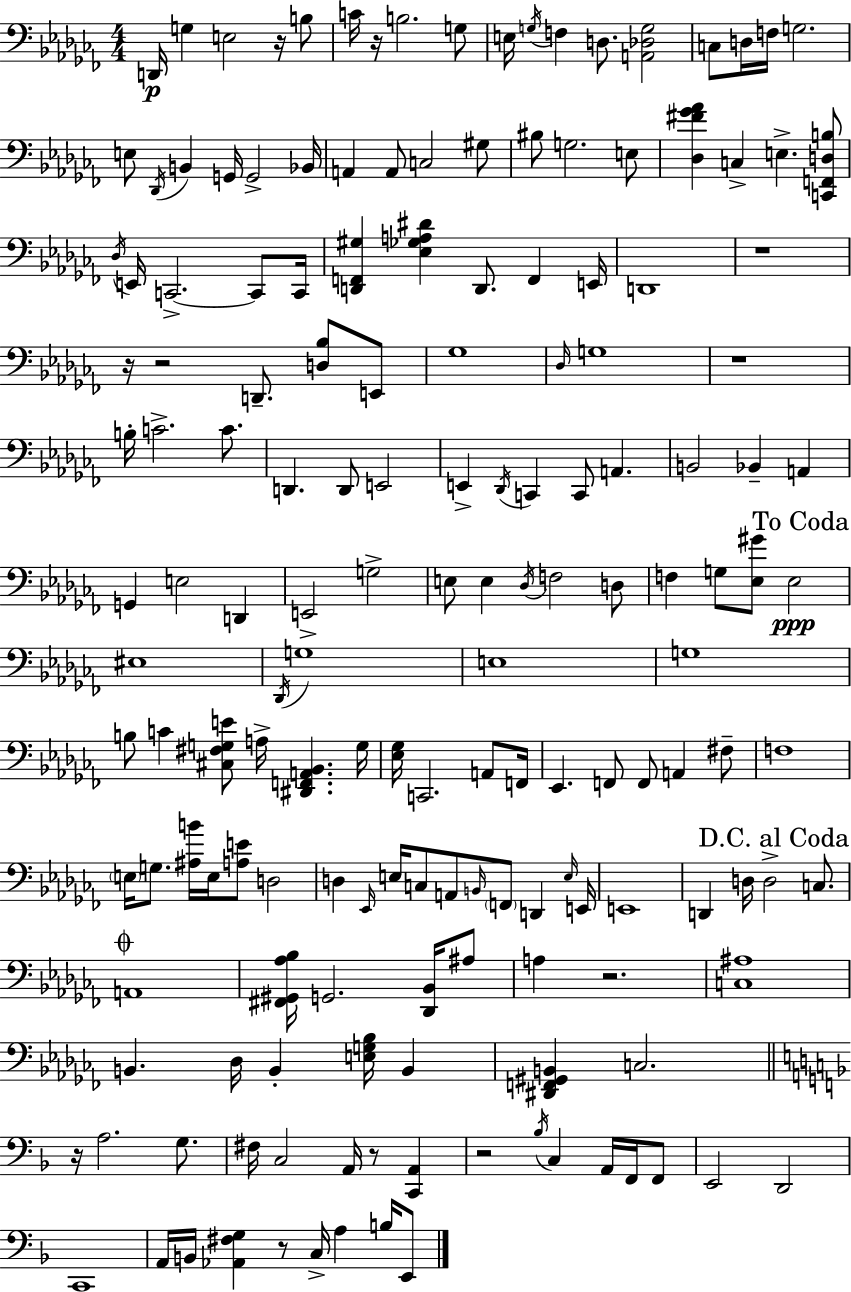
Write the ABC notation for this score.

X:1
T:
M:4/4
L:1/8
K:Abm clef=bass
!p!=D,,/2 =G,2 =E,4 z/2 =B, | =C/2 z/2 =B,6 =G, | =E,/2 {/=G,/2} =F,2 =D,3/2 [=A,,_D,=G,]4 | =C, =D,/2 =F,/2 =G,6 |
=E, {/D,,/2} =B,,2 =G,,/2 !accent!=G,,4 _B,,/2 | =A,,2 =A,, =C,4 ^G, | ^B, =G,6 =E, | [D,^FGA]2 !accent!=C,2 !accent!=E,3 [=C,,=F,,=D,=B,] |
{/D,/2} =E,,/2 !accent!=C,,6- =C,, =C,,/2 | [=D,,=F,,^G,]2 [E,_G,=A,^D]2 =D,,3/2 =F,,2 =E,,/2 | =D,,8 | z8 |
z/2 z4 !tenuto!=D,,3/2 [=D,B,] =E,, | G,8 | {D,/2} =G,8 | z8 |
.=B,/2 !accent!=C6 =C3/2 | =D,,3 =D,, =E,,4 | !accent!=E,,2 {/D,,/2} =C,,2 =C,, =A,,3 | =B,,4 !tenuto!_B,,2 =A,,2 |
=G,,2 =E,4 =D,,2 | !accent!=E,,4 !accent!=G,4 | =E, =E,2 {/D,/2} =F,4 =D, | =F,2 =G, [E,^G] !ppp!E,4 "^To Coda"|
^E,8 | {/D,,/2} =G,8 | =E,8 | =G,8 |
=B, =C2 [^C,^F,=G,=E] !accent!=A,/2 [^D,,=F,,=A,,_B,,]3 =G,/2 | [E,G,]/2 =C,,6 =A,, =F,,/2 | E,,3 =F,, =F,, =A,,2 !tenuto!^F, | =F,8 |
=E,/2 =G,3/2 [^A,=B]/2 =E,/2 [=A,=E] =D,4 | =D,2 {E,,/2} =E,/2 =C, =A,, {=B,,/2} =F,, =D,,2 {=E,/2} =E,,/2 | =E,,8 | =D,,2 =D,/2 !accent!=D,4 =C,3/2 "^D.C. al Coda"|
!coda!=A,,8 | [^F,,^G,,A,B,]/2 =G,,6 [D,,B,,]/2 ^A, | =A,2 z6 | [=C,^A,]8 |
=B,,3 D,/2 .=B,,2 [=E,=G,_B,]/2 =B,,2 | [^D,,=F,,^G,,=B,,]2 =C,6 ||
K:F clef=bass
z/2 A,6 G,3/2 | ^F,/2 C,4 A,,/2 z [C,,A,,]2 | z4 {/B,/2} C,2 A,,/2 F,,/2 F,, | E,,4 D,,4 |
C,,8 | A,,/2 =B,,/2 [_A,,^F,G,]2 z !accent!C,/2 =A,2 =B,/2 E,, |]